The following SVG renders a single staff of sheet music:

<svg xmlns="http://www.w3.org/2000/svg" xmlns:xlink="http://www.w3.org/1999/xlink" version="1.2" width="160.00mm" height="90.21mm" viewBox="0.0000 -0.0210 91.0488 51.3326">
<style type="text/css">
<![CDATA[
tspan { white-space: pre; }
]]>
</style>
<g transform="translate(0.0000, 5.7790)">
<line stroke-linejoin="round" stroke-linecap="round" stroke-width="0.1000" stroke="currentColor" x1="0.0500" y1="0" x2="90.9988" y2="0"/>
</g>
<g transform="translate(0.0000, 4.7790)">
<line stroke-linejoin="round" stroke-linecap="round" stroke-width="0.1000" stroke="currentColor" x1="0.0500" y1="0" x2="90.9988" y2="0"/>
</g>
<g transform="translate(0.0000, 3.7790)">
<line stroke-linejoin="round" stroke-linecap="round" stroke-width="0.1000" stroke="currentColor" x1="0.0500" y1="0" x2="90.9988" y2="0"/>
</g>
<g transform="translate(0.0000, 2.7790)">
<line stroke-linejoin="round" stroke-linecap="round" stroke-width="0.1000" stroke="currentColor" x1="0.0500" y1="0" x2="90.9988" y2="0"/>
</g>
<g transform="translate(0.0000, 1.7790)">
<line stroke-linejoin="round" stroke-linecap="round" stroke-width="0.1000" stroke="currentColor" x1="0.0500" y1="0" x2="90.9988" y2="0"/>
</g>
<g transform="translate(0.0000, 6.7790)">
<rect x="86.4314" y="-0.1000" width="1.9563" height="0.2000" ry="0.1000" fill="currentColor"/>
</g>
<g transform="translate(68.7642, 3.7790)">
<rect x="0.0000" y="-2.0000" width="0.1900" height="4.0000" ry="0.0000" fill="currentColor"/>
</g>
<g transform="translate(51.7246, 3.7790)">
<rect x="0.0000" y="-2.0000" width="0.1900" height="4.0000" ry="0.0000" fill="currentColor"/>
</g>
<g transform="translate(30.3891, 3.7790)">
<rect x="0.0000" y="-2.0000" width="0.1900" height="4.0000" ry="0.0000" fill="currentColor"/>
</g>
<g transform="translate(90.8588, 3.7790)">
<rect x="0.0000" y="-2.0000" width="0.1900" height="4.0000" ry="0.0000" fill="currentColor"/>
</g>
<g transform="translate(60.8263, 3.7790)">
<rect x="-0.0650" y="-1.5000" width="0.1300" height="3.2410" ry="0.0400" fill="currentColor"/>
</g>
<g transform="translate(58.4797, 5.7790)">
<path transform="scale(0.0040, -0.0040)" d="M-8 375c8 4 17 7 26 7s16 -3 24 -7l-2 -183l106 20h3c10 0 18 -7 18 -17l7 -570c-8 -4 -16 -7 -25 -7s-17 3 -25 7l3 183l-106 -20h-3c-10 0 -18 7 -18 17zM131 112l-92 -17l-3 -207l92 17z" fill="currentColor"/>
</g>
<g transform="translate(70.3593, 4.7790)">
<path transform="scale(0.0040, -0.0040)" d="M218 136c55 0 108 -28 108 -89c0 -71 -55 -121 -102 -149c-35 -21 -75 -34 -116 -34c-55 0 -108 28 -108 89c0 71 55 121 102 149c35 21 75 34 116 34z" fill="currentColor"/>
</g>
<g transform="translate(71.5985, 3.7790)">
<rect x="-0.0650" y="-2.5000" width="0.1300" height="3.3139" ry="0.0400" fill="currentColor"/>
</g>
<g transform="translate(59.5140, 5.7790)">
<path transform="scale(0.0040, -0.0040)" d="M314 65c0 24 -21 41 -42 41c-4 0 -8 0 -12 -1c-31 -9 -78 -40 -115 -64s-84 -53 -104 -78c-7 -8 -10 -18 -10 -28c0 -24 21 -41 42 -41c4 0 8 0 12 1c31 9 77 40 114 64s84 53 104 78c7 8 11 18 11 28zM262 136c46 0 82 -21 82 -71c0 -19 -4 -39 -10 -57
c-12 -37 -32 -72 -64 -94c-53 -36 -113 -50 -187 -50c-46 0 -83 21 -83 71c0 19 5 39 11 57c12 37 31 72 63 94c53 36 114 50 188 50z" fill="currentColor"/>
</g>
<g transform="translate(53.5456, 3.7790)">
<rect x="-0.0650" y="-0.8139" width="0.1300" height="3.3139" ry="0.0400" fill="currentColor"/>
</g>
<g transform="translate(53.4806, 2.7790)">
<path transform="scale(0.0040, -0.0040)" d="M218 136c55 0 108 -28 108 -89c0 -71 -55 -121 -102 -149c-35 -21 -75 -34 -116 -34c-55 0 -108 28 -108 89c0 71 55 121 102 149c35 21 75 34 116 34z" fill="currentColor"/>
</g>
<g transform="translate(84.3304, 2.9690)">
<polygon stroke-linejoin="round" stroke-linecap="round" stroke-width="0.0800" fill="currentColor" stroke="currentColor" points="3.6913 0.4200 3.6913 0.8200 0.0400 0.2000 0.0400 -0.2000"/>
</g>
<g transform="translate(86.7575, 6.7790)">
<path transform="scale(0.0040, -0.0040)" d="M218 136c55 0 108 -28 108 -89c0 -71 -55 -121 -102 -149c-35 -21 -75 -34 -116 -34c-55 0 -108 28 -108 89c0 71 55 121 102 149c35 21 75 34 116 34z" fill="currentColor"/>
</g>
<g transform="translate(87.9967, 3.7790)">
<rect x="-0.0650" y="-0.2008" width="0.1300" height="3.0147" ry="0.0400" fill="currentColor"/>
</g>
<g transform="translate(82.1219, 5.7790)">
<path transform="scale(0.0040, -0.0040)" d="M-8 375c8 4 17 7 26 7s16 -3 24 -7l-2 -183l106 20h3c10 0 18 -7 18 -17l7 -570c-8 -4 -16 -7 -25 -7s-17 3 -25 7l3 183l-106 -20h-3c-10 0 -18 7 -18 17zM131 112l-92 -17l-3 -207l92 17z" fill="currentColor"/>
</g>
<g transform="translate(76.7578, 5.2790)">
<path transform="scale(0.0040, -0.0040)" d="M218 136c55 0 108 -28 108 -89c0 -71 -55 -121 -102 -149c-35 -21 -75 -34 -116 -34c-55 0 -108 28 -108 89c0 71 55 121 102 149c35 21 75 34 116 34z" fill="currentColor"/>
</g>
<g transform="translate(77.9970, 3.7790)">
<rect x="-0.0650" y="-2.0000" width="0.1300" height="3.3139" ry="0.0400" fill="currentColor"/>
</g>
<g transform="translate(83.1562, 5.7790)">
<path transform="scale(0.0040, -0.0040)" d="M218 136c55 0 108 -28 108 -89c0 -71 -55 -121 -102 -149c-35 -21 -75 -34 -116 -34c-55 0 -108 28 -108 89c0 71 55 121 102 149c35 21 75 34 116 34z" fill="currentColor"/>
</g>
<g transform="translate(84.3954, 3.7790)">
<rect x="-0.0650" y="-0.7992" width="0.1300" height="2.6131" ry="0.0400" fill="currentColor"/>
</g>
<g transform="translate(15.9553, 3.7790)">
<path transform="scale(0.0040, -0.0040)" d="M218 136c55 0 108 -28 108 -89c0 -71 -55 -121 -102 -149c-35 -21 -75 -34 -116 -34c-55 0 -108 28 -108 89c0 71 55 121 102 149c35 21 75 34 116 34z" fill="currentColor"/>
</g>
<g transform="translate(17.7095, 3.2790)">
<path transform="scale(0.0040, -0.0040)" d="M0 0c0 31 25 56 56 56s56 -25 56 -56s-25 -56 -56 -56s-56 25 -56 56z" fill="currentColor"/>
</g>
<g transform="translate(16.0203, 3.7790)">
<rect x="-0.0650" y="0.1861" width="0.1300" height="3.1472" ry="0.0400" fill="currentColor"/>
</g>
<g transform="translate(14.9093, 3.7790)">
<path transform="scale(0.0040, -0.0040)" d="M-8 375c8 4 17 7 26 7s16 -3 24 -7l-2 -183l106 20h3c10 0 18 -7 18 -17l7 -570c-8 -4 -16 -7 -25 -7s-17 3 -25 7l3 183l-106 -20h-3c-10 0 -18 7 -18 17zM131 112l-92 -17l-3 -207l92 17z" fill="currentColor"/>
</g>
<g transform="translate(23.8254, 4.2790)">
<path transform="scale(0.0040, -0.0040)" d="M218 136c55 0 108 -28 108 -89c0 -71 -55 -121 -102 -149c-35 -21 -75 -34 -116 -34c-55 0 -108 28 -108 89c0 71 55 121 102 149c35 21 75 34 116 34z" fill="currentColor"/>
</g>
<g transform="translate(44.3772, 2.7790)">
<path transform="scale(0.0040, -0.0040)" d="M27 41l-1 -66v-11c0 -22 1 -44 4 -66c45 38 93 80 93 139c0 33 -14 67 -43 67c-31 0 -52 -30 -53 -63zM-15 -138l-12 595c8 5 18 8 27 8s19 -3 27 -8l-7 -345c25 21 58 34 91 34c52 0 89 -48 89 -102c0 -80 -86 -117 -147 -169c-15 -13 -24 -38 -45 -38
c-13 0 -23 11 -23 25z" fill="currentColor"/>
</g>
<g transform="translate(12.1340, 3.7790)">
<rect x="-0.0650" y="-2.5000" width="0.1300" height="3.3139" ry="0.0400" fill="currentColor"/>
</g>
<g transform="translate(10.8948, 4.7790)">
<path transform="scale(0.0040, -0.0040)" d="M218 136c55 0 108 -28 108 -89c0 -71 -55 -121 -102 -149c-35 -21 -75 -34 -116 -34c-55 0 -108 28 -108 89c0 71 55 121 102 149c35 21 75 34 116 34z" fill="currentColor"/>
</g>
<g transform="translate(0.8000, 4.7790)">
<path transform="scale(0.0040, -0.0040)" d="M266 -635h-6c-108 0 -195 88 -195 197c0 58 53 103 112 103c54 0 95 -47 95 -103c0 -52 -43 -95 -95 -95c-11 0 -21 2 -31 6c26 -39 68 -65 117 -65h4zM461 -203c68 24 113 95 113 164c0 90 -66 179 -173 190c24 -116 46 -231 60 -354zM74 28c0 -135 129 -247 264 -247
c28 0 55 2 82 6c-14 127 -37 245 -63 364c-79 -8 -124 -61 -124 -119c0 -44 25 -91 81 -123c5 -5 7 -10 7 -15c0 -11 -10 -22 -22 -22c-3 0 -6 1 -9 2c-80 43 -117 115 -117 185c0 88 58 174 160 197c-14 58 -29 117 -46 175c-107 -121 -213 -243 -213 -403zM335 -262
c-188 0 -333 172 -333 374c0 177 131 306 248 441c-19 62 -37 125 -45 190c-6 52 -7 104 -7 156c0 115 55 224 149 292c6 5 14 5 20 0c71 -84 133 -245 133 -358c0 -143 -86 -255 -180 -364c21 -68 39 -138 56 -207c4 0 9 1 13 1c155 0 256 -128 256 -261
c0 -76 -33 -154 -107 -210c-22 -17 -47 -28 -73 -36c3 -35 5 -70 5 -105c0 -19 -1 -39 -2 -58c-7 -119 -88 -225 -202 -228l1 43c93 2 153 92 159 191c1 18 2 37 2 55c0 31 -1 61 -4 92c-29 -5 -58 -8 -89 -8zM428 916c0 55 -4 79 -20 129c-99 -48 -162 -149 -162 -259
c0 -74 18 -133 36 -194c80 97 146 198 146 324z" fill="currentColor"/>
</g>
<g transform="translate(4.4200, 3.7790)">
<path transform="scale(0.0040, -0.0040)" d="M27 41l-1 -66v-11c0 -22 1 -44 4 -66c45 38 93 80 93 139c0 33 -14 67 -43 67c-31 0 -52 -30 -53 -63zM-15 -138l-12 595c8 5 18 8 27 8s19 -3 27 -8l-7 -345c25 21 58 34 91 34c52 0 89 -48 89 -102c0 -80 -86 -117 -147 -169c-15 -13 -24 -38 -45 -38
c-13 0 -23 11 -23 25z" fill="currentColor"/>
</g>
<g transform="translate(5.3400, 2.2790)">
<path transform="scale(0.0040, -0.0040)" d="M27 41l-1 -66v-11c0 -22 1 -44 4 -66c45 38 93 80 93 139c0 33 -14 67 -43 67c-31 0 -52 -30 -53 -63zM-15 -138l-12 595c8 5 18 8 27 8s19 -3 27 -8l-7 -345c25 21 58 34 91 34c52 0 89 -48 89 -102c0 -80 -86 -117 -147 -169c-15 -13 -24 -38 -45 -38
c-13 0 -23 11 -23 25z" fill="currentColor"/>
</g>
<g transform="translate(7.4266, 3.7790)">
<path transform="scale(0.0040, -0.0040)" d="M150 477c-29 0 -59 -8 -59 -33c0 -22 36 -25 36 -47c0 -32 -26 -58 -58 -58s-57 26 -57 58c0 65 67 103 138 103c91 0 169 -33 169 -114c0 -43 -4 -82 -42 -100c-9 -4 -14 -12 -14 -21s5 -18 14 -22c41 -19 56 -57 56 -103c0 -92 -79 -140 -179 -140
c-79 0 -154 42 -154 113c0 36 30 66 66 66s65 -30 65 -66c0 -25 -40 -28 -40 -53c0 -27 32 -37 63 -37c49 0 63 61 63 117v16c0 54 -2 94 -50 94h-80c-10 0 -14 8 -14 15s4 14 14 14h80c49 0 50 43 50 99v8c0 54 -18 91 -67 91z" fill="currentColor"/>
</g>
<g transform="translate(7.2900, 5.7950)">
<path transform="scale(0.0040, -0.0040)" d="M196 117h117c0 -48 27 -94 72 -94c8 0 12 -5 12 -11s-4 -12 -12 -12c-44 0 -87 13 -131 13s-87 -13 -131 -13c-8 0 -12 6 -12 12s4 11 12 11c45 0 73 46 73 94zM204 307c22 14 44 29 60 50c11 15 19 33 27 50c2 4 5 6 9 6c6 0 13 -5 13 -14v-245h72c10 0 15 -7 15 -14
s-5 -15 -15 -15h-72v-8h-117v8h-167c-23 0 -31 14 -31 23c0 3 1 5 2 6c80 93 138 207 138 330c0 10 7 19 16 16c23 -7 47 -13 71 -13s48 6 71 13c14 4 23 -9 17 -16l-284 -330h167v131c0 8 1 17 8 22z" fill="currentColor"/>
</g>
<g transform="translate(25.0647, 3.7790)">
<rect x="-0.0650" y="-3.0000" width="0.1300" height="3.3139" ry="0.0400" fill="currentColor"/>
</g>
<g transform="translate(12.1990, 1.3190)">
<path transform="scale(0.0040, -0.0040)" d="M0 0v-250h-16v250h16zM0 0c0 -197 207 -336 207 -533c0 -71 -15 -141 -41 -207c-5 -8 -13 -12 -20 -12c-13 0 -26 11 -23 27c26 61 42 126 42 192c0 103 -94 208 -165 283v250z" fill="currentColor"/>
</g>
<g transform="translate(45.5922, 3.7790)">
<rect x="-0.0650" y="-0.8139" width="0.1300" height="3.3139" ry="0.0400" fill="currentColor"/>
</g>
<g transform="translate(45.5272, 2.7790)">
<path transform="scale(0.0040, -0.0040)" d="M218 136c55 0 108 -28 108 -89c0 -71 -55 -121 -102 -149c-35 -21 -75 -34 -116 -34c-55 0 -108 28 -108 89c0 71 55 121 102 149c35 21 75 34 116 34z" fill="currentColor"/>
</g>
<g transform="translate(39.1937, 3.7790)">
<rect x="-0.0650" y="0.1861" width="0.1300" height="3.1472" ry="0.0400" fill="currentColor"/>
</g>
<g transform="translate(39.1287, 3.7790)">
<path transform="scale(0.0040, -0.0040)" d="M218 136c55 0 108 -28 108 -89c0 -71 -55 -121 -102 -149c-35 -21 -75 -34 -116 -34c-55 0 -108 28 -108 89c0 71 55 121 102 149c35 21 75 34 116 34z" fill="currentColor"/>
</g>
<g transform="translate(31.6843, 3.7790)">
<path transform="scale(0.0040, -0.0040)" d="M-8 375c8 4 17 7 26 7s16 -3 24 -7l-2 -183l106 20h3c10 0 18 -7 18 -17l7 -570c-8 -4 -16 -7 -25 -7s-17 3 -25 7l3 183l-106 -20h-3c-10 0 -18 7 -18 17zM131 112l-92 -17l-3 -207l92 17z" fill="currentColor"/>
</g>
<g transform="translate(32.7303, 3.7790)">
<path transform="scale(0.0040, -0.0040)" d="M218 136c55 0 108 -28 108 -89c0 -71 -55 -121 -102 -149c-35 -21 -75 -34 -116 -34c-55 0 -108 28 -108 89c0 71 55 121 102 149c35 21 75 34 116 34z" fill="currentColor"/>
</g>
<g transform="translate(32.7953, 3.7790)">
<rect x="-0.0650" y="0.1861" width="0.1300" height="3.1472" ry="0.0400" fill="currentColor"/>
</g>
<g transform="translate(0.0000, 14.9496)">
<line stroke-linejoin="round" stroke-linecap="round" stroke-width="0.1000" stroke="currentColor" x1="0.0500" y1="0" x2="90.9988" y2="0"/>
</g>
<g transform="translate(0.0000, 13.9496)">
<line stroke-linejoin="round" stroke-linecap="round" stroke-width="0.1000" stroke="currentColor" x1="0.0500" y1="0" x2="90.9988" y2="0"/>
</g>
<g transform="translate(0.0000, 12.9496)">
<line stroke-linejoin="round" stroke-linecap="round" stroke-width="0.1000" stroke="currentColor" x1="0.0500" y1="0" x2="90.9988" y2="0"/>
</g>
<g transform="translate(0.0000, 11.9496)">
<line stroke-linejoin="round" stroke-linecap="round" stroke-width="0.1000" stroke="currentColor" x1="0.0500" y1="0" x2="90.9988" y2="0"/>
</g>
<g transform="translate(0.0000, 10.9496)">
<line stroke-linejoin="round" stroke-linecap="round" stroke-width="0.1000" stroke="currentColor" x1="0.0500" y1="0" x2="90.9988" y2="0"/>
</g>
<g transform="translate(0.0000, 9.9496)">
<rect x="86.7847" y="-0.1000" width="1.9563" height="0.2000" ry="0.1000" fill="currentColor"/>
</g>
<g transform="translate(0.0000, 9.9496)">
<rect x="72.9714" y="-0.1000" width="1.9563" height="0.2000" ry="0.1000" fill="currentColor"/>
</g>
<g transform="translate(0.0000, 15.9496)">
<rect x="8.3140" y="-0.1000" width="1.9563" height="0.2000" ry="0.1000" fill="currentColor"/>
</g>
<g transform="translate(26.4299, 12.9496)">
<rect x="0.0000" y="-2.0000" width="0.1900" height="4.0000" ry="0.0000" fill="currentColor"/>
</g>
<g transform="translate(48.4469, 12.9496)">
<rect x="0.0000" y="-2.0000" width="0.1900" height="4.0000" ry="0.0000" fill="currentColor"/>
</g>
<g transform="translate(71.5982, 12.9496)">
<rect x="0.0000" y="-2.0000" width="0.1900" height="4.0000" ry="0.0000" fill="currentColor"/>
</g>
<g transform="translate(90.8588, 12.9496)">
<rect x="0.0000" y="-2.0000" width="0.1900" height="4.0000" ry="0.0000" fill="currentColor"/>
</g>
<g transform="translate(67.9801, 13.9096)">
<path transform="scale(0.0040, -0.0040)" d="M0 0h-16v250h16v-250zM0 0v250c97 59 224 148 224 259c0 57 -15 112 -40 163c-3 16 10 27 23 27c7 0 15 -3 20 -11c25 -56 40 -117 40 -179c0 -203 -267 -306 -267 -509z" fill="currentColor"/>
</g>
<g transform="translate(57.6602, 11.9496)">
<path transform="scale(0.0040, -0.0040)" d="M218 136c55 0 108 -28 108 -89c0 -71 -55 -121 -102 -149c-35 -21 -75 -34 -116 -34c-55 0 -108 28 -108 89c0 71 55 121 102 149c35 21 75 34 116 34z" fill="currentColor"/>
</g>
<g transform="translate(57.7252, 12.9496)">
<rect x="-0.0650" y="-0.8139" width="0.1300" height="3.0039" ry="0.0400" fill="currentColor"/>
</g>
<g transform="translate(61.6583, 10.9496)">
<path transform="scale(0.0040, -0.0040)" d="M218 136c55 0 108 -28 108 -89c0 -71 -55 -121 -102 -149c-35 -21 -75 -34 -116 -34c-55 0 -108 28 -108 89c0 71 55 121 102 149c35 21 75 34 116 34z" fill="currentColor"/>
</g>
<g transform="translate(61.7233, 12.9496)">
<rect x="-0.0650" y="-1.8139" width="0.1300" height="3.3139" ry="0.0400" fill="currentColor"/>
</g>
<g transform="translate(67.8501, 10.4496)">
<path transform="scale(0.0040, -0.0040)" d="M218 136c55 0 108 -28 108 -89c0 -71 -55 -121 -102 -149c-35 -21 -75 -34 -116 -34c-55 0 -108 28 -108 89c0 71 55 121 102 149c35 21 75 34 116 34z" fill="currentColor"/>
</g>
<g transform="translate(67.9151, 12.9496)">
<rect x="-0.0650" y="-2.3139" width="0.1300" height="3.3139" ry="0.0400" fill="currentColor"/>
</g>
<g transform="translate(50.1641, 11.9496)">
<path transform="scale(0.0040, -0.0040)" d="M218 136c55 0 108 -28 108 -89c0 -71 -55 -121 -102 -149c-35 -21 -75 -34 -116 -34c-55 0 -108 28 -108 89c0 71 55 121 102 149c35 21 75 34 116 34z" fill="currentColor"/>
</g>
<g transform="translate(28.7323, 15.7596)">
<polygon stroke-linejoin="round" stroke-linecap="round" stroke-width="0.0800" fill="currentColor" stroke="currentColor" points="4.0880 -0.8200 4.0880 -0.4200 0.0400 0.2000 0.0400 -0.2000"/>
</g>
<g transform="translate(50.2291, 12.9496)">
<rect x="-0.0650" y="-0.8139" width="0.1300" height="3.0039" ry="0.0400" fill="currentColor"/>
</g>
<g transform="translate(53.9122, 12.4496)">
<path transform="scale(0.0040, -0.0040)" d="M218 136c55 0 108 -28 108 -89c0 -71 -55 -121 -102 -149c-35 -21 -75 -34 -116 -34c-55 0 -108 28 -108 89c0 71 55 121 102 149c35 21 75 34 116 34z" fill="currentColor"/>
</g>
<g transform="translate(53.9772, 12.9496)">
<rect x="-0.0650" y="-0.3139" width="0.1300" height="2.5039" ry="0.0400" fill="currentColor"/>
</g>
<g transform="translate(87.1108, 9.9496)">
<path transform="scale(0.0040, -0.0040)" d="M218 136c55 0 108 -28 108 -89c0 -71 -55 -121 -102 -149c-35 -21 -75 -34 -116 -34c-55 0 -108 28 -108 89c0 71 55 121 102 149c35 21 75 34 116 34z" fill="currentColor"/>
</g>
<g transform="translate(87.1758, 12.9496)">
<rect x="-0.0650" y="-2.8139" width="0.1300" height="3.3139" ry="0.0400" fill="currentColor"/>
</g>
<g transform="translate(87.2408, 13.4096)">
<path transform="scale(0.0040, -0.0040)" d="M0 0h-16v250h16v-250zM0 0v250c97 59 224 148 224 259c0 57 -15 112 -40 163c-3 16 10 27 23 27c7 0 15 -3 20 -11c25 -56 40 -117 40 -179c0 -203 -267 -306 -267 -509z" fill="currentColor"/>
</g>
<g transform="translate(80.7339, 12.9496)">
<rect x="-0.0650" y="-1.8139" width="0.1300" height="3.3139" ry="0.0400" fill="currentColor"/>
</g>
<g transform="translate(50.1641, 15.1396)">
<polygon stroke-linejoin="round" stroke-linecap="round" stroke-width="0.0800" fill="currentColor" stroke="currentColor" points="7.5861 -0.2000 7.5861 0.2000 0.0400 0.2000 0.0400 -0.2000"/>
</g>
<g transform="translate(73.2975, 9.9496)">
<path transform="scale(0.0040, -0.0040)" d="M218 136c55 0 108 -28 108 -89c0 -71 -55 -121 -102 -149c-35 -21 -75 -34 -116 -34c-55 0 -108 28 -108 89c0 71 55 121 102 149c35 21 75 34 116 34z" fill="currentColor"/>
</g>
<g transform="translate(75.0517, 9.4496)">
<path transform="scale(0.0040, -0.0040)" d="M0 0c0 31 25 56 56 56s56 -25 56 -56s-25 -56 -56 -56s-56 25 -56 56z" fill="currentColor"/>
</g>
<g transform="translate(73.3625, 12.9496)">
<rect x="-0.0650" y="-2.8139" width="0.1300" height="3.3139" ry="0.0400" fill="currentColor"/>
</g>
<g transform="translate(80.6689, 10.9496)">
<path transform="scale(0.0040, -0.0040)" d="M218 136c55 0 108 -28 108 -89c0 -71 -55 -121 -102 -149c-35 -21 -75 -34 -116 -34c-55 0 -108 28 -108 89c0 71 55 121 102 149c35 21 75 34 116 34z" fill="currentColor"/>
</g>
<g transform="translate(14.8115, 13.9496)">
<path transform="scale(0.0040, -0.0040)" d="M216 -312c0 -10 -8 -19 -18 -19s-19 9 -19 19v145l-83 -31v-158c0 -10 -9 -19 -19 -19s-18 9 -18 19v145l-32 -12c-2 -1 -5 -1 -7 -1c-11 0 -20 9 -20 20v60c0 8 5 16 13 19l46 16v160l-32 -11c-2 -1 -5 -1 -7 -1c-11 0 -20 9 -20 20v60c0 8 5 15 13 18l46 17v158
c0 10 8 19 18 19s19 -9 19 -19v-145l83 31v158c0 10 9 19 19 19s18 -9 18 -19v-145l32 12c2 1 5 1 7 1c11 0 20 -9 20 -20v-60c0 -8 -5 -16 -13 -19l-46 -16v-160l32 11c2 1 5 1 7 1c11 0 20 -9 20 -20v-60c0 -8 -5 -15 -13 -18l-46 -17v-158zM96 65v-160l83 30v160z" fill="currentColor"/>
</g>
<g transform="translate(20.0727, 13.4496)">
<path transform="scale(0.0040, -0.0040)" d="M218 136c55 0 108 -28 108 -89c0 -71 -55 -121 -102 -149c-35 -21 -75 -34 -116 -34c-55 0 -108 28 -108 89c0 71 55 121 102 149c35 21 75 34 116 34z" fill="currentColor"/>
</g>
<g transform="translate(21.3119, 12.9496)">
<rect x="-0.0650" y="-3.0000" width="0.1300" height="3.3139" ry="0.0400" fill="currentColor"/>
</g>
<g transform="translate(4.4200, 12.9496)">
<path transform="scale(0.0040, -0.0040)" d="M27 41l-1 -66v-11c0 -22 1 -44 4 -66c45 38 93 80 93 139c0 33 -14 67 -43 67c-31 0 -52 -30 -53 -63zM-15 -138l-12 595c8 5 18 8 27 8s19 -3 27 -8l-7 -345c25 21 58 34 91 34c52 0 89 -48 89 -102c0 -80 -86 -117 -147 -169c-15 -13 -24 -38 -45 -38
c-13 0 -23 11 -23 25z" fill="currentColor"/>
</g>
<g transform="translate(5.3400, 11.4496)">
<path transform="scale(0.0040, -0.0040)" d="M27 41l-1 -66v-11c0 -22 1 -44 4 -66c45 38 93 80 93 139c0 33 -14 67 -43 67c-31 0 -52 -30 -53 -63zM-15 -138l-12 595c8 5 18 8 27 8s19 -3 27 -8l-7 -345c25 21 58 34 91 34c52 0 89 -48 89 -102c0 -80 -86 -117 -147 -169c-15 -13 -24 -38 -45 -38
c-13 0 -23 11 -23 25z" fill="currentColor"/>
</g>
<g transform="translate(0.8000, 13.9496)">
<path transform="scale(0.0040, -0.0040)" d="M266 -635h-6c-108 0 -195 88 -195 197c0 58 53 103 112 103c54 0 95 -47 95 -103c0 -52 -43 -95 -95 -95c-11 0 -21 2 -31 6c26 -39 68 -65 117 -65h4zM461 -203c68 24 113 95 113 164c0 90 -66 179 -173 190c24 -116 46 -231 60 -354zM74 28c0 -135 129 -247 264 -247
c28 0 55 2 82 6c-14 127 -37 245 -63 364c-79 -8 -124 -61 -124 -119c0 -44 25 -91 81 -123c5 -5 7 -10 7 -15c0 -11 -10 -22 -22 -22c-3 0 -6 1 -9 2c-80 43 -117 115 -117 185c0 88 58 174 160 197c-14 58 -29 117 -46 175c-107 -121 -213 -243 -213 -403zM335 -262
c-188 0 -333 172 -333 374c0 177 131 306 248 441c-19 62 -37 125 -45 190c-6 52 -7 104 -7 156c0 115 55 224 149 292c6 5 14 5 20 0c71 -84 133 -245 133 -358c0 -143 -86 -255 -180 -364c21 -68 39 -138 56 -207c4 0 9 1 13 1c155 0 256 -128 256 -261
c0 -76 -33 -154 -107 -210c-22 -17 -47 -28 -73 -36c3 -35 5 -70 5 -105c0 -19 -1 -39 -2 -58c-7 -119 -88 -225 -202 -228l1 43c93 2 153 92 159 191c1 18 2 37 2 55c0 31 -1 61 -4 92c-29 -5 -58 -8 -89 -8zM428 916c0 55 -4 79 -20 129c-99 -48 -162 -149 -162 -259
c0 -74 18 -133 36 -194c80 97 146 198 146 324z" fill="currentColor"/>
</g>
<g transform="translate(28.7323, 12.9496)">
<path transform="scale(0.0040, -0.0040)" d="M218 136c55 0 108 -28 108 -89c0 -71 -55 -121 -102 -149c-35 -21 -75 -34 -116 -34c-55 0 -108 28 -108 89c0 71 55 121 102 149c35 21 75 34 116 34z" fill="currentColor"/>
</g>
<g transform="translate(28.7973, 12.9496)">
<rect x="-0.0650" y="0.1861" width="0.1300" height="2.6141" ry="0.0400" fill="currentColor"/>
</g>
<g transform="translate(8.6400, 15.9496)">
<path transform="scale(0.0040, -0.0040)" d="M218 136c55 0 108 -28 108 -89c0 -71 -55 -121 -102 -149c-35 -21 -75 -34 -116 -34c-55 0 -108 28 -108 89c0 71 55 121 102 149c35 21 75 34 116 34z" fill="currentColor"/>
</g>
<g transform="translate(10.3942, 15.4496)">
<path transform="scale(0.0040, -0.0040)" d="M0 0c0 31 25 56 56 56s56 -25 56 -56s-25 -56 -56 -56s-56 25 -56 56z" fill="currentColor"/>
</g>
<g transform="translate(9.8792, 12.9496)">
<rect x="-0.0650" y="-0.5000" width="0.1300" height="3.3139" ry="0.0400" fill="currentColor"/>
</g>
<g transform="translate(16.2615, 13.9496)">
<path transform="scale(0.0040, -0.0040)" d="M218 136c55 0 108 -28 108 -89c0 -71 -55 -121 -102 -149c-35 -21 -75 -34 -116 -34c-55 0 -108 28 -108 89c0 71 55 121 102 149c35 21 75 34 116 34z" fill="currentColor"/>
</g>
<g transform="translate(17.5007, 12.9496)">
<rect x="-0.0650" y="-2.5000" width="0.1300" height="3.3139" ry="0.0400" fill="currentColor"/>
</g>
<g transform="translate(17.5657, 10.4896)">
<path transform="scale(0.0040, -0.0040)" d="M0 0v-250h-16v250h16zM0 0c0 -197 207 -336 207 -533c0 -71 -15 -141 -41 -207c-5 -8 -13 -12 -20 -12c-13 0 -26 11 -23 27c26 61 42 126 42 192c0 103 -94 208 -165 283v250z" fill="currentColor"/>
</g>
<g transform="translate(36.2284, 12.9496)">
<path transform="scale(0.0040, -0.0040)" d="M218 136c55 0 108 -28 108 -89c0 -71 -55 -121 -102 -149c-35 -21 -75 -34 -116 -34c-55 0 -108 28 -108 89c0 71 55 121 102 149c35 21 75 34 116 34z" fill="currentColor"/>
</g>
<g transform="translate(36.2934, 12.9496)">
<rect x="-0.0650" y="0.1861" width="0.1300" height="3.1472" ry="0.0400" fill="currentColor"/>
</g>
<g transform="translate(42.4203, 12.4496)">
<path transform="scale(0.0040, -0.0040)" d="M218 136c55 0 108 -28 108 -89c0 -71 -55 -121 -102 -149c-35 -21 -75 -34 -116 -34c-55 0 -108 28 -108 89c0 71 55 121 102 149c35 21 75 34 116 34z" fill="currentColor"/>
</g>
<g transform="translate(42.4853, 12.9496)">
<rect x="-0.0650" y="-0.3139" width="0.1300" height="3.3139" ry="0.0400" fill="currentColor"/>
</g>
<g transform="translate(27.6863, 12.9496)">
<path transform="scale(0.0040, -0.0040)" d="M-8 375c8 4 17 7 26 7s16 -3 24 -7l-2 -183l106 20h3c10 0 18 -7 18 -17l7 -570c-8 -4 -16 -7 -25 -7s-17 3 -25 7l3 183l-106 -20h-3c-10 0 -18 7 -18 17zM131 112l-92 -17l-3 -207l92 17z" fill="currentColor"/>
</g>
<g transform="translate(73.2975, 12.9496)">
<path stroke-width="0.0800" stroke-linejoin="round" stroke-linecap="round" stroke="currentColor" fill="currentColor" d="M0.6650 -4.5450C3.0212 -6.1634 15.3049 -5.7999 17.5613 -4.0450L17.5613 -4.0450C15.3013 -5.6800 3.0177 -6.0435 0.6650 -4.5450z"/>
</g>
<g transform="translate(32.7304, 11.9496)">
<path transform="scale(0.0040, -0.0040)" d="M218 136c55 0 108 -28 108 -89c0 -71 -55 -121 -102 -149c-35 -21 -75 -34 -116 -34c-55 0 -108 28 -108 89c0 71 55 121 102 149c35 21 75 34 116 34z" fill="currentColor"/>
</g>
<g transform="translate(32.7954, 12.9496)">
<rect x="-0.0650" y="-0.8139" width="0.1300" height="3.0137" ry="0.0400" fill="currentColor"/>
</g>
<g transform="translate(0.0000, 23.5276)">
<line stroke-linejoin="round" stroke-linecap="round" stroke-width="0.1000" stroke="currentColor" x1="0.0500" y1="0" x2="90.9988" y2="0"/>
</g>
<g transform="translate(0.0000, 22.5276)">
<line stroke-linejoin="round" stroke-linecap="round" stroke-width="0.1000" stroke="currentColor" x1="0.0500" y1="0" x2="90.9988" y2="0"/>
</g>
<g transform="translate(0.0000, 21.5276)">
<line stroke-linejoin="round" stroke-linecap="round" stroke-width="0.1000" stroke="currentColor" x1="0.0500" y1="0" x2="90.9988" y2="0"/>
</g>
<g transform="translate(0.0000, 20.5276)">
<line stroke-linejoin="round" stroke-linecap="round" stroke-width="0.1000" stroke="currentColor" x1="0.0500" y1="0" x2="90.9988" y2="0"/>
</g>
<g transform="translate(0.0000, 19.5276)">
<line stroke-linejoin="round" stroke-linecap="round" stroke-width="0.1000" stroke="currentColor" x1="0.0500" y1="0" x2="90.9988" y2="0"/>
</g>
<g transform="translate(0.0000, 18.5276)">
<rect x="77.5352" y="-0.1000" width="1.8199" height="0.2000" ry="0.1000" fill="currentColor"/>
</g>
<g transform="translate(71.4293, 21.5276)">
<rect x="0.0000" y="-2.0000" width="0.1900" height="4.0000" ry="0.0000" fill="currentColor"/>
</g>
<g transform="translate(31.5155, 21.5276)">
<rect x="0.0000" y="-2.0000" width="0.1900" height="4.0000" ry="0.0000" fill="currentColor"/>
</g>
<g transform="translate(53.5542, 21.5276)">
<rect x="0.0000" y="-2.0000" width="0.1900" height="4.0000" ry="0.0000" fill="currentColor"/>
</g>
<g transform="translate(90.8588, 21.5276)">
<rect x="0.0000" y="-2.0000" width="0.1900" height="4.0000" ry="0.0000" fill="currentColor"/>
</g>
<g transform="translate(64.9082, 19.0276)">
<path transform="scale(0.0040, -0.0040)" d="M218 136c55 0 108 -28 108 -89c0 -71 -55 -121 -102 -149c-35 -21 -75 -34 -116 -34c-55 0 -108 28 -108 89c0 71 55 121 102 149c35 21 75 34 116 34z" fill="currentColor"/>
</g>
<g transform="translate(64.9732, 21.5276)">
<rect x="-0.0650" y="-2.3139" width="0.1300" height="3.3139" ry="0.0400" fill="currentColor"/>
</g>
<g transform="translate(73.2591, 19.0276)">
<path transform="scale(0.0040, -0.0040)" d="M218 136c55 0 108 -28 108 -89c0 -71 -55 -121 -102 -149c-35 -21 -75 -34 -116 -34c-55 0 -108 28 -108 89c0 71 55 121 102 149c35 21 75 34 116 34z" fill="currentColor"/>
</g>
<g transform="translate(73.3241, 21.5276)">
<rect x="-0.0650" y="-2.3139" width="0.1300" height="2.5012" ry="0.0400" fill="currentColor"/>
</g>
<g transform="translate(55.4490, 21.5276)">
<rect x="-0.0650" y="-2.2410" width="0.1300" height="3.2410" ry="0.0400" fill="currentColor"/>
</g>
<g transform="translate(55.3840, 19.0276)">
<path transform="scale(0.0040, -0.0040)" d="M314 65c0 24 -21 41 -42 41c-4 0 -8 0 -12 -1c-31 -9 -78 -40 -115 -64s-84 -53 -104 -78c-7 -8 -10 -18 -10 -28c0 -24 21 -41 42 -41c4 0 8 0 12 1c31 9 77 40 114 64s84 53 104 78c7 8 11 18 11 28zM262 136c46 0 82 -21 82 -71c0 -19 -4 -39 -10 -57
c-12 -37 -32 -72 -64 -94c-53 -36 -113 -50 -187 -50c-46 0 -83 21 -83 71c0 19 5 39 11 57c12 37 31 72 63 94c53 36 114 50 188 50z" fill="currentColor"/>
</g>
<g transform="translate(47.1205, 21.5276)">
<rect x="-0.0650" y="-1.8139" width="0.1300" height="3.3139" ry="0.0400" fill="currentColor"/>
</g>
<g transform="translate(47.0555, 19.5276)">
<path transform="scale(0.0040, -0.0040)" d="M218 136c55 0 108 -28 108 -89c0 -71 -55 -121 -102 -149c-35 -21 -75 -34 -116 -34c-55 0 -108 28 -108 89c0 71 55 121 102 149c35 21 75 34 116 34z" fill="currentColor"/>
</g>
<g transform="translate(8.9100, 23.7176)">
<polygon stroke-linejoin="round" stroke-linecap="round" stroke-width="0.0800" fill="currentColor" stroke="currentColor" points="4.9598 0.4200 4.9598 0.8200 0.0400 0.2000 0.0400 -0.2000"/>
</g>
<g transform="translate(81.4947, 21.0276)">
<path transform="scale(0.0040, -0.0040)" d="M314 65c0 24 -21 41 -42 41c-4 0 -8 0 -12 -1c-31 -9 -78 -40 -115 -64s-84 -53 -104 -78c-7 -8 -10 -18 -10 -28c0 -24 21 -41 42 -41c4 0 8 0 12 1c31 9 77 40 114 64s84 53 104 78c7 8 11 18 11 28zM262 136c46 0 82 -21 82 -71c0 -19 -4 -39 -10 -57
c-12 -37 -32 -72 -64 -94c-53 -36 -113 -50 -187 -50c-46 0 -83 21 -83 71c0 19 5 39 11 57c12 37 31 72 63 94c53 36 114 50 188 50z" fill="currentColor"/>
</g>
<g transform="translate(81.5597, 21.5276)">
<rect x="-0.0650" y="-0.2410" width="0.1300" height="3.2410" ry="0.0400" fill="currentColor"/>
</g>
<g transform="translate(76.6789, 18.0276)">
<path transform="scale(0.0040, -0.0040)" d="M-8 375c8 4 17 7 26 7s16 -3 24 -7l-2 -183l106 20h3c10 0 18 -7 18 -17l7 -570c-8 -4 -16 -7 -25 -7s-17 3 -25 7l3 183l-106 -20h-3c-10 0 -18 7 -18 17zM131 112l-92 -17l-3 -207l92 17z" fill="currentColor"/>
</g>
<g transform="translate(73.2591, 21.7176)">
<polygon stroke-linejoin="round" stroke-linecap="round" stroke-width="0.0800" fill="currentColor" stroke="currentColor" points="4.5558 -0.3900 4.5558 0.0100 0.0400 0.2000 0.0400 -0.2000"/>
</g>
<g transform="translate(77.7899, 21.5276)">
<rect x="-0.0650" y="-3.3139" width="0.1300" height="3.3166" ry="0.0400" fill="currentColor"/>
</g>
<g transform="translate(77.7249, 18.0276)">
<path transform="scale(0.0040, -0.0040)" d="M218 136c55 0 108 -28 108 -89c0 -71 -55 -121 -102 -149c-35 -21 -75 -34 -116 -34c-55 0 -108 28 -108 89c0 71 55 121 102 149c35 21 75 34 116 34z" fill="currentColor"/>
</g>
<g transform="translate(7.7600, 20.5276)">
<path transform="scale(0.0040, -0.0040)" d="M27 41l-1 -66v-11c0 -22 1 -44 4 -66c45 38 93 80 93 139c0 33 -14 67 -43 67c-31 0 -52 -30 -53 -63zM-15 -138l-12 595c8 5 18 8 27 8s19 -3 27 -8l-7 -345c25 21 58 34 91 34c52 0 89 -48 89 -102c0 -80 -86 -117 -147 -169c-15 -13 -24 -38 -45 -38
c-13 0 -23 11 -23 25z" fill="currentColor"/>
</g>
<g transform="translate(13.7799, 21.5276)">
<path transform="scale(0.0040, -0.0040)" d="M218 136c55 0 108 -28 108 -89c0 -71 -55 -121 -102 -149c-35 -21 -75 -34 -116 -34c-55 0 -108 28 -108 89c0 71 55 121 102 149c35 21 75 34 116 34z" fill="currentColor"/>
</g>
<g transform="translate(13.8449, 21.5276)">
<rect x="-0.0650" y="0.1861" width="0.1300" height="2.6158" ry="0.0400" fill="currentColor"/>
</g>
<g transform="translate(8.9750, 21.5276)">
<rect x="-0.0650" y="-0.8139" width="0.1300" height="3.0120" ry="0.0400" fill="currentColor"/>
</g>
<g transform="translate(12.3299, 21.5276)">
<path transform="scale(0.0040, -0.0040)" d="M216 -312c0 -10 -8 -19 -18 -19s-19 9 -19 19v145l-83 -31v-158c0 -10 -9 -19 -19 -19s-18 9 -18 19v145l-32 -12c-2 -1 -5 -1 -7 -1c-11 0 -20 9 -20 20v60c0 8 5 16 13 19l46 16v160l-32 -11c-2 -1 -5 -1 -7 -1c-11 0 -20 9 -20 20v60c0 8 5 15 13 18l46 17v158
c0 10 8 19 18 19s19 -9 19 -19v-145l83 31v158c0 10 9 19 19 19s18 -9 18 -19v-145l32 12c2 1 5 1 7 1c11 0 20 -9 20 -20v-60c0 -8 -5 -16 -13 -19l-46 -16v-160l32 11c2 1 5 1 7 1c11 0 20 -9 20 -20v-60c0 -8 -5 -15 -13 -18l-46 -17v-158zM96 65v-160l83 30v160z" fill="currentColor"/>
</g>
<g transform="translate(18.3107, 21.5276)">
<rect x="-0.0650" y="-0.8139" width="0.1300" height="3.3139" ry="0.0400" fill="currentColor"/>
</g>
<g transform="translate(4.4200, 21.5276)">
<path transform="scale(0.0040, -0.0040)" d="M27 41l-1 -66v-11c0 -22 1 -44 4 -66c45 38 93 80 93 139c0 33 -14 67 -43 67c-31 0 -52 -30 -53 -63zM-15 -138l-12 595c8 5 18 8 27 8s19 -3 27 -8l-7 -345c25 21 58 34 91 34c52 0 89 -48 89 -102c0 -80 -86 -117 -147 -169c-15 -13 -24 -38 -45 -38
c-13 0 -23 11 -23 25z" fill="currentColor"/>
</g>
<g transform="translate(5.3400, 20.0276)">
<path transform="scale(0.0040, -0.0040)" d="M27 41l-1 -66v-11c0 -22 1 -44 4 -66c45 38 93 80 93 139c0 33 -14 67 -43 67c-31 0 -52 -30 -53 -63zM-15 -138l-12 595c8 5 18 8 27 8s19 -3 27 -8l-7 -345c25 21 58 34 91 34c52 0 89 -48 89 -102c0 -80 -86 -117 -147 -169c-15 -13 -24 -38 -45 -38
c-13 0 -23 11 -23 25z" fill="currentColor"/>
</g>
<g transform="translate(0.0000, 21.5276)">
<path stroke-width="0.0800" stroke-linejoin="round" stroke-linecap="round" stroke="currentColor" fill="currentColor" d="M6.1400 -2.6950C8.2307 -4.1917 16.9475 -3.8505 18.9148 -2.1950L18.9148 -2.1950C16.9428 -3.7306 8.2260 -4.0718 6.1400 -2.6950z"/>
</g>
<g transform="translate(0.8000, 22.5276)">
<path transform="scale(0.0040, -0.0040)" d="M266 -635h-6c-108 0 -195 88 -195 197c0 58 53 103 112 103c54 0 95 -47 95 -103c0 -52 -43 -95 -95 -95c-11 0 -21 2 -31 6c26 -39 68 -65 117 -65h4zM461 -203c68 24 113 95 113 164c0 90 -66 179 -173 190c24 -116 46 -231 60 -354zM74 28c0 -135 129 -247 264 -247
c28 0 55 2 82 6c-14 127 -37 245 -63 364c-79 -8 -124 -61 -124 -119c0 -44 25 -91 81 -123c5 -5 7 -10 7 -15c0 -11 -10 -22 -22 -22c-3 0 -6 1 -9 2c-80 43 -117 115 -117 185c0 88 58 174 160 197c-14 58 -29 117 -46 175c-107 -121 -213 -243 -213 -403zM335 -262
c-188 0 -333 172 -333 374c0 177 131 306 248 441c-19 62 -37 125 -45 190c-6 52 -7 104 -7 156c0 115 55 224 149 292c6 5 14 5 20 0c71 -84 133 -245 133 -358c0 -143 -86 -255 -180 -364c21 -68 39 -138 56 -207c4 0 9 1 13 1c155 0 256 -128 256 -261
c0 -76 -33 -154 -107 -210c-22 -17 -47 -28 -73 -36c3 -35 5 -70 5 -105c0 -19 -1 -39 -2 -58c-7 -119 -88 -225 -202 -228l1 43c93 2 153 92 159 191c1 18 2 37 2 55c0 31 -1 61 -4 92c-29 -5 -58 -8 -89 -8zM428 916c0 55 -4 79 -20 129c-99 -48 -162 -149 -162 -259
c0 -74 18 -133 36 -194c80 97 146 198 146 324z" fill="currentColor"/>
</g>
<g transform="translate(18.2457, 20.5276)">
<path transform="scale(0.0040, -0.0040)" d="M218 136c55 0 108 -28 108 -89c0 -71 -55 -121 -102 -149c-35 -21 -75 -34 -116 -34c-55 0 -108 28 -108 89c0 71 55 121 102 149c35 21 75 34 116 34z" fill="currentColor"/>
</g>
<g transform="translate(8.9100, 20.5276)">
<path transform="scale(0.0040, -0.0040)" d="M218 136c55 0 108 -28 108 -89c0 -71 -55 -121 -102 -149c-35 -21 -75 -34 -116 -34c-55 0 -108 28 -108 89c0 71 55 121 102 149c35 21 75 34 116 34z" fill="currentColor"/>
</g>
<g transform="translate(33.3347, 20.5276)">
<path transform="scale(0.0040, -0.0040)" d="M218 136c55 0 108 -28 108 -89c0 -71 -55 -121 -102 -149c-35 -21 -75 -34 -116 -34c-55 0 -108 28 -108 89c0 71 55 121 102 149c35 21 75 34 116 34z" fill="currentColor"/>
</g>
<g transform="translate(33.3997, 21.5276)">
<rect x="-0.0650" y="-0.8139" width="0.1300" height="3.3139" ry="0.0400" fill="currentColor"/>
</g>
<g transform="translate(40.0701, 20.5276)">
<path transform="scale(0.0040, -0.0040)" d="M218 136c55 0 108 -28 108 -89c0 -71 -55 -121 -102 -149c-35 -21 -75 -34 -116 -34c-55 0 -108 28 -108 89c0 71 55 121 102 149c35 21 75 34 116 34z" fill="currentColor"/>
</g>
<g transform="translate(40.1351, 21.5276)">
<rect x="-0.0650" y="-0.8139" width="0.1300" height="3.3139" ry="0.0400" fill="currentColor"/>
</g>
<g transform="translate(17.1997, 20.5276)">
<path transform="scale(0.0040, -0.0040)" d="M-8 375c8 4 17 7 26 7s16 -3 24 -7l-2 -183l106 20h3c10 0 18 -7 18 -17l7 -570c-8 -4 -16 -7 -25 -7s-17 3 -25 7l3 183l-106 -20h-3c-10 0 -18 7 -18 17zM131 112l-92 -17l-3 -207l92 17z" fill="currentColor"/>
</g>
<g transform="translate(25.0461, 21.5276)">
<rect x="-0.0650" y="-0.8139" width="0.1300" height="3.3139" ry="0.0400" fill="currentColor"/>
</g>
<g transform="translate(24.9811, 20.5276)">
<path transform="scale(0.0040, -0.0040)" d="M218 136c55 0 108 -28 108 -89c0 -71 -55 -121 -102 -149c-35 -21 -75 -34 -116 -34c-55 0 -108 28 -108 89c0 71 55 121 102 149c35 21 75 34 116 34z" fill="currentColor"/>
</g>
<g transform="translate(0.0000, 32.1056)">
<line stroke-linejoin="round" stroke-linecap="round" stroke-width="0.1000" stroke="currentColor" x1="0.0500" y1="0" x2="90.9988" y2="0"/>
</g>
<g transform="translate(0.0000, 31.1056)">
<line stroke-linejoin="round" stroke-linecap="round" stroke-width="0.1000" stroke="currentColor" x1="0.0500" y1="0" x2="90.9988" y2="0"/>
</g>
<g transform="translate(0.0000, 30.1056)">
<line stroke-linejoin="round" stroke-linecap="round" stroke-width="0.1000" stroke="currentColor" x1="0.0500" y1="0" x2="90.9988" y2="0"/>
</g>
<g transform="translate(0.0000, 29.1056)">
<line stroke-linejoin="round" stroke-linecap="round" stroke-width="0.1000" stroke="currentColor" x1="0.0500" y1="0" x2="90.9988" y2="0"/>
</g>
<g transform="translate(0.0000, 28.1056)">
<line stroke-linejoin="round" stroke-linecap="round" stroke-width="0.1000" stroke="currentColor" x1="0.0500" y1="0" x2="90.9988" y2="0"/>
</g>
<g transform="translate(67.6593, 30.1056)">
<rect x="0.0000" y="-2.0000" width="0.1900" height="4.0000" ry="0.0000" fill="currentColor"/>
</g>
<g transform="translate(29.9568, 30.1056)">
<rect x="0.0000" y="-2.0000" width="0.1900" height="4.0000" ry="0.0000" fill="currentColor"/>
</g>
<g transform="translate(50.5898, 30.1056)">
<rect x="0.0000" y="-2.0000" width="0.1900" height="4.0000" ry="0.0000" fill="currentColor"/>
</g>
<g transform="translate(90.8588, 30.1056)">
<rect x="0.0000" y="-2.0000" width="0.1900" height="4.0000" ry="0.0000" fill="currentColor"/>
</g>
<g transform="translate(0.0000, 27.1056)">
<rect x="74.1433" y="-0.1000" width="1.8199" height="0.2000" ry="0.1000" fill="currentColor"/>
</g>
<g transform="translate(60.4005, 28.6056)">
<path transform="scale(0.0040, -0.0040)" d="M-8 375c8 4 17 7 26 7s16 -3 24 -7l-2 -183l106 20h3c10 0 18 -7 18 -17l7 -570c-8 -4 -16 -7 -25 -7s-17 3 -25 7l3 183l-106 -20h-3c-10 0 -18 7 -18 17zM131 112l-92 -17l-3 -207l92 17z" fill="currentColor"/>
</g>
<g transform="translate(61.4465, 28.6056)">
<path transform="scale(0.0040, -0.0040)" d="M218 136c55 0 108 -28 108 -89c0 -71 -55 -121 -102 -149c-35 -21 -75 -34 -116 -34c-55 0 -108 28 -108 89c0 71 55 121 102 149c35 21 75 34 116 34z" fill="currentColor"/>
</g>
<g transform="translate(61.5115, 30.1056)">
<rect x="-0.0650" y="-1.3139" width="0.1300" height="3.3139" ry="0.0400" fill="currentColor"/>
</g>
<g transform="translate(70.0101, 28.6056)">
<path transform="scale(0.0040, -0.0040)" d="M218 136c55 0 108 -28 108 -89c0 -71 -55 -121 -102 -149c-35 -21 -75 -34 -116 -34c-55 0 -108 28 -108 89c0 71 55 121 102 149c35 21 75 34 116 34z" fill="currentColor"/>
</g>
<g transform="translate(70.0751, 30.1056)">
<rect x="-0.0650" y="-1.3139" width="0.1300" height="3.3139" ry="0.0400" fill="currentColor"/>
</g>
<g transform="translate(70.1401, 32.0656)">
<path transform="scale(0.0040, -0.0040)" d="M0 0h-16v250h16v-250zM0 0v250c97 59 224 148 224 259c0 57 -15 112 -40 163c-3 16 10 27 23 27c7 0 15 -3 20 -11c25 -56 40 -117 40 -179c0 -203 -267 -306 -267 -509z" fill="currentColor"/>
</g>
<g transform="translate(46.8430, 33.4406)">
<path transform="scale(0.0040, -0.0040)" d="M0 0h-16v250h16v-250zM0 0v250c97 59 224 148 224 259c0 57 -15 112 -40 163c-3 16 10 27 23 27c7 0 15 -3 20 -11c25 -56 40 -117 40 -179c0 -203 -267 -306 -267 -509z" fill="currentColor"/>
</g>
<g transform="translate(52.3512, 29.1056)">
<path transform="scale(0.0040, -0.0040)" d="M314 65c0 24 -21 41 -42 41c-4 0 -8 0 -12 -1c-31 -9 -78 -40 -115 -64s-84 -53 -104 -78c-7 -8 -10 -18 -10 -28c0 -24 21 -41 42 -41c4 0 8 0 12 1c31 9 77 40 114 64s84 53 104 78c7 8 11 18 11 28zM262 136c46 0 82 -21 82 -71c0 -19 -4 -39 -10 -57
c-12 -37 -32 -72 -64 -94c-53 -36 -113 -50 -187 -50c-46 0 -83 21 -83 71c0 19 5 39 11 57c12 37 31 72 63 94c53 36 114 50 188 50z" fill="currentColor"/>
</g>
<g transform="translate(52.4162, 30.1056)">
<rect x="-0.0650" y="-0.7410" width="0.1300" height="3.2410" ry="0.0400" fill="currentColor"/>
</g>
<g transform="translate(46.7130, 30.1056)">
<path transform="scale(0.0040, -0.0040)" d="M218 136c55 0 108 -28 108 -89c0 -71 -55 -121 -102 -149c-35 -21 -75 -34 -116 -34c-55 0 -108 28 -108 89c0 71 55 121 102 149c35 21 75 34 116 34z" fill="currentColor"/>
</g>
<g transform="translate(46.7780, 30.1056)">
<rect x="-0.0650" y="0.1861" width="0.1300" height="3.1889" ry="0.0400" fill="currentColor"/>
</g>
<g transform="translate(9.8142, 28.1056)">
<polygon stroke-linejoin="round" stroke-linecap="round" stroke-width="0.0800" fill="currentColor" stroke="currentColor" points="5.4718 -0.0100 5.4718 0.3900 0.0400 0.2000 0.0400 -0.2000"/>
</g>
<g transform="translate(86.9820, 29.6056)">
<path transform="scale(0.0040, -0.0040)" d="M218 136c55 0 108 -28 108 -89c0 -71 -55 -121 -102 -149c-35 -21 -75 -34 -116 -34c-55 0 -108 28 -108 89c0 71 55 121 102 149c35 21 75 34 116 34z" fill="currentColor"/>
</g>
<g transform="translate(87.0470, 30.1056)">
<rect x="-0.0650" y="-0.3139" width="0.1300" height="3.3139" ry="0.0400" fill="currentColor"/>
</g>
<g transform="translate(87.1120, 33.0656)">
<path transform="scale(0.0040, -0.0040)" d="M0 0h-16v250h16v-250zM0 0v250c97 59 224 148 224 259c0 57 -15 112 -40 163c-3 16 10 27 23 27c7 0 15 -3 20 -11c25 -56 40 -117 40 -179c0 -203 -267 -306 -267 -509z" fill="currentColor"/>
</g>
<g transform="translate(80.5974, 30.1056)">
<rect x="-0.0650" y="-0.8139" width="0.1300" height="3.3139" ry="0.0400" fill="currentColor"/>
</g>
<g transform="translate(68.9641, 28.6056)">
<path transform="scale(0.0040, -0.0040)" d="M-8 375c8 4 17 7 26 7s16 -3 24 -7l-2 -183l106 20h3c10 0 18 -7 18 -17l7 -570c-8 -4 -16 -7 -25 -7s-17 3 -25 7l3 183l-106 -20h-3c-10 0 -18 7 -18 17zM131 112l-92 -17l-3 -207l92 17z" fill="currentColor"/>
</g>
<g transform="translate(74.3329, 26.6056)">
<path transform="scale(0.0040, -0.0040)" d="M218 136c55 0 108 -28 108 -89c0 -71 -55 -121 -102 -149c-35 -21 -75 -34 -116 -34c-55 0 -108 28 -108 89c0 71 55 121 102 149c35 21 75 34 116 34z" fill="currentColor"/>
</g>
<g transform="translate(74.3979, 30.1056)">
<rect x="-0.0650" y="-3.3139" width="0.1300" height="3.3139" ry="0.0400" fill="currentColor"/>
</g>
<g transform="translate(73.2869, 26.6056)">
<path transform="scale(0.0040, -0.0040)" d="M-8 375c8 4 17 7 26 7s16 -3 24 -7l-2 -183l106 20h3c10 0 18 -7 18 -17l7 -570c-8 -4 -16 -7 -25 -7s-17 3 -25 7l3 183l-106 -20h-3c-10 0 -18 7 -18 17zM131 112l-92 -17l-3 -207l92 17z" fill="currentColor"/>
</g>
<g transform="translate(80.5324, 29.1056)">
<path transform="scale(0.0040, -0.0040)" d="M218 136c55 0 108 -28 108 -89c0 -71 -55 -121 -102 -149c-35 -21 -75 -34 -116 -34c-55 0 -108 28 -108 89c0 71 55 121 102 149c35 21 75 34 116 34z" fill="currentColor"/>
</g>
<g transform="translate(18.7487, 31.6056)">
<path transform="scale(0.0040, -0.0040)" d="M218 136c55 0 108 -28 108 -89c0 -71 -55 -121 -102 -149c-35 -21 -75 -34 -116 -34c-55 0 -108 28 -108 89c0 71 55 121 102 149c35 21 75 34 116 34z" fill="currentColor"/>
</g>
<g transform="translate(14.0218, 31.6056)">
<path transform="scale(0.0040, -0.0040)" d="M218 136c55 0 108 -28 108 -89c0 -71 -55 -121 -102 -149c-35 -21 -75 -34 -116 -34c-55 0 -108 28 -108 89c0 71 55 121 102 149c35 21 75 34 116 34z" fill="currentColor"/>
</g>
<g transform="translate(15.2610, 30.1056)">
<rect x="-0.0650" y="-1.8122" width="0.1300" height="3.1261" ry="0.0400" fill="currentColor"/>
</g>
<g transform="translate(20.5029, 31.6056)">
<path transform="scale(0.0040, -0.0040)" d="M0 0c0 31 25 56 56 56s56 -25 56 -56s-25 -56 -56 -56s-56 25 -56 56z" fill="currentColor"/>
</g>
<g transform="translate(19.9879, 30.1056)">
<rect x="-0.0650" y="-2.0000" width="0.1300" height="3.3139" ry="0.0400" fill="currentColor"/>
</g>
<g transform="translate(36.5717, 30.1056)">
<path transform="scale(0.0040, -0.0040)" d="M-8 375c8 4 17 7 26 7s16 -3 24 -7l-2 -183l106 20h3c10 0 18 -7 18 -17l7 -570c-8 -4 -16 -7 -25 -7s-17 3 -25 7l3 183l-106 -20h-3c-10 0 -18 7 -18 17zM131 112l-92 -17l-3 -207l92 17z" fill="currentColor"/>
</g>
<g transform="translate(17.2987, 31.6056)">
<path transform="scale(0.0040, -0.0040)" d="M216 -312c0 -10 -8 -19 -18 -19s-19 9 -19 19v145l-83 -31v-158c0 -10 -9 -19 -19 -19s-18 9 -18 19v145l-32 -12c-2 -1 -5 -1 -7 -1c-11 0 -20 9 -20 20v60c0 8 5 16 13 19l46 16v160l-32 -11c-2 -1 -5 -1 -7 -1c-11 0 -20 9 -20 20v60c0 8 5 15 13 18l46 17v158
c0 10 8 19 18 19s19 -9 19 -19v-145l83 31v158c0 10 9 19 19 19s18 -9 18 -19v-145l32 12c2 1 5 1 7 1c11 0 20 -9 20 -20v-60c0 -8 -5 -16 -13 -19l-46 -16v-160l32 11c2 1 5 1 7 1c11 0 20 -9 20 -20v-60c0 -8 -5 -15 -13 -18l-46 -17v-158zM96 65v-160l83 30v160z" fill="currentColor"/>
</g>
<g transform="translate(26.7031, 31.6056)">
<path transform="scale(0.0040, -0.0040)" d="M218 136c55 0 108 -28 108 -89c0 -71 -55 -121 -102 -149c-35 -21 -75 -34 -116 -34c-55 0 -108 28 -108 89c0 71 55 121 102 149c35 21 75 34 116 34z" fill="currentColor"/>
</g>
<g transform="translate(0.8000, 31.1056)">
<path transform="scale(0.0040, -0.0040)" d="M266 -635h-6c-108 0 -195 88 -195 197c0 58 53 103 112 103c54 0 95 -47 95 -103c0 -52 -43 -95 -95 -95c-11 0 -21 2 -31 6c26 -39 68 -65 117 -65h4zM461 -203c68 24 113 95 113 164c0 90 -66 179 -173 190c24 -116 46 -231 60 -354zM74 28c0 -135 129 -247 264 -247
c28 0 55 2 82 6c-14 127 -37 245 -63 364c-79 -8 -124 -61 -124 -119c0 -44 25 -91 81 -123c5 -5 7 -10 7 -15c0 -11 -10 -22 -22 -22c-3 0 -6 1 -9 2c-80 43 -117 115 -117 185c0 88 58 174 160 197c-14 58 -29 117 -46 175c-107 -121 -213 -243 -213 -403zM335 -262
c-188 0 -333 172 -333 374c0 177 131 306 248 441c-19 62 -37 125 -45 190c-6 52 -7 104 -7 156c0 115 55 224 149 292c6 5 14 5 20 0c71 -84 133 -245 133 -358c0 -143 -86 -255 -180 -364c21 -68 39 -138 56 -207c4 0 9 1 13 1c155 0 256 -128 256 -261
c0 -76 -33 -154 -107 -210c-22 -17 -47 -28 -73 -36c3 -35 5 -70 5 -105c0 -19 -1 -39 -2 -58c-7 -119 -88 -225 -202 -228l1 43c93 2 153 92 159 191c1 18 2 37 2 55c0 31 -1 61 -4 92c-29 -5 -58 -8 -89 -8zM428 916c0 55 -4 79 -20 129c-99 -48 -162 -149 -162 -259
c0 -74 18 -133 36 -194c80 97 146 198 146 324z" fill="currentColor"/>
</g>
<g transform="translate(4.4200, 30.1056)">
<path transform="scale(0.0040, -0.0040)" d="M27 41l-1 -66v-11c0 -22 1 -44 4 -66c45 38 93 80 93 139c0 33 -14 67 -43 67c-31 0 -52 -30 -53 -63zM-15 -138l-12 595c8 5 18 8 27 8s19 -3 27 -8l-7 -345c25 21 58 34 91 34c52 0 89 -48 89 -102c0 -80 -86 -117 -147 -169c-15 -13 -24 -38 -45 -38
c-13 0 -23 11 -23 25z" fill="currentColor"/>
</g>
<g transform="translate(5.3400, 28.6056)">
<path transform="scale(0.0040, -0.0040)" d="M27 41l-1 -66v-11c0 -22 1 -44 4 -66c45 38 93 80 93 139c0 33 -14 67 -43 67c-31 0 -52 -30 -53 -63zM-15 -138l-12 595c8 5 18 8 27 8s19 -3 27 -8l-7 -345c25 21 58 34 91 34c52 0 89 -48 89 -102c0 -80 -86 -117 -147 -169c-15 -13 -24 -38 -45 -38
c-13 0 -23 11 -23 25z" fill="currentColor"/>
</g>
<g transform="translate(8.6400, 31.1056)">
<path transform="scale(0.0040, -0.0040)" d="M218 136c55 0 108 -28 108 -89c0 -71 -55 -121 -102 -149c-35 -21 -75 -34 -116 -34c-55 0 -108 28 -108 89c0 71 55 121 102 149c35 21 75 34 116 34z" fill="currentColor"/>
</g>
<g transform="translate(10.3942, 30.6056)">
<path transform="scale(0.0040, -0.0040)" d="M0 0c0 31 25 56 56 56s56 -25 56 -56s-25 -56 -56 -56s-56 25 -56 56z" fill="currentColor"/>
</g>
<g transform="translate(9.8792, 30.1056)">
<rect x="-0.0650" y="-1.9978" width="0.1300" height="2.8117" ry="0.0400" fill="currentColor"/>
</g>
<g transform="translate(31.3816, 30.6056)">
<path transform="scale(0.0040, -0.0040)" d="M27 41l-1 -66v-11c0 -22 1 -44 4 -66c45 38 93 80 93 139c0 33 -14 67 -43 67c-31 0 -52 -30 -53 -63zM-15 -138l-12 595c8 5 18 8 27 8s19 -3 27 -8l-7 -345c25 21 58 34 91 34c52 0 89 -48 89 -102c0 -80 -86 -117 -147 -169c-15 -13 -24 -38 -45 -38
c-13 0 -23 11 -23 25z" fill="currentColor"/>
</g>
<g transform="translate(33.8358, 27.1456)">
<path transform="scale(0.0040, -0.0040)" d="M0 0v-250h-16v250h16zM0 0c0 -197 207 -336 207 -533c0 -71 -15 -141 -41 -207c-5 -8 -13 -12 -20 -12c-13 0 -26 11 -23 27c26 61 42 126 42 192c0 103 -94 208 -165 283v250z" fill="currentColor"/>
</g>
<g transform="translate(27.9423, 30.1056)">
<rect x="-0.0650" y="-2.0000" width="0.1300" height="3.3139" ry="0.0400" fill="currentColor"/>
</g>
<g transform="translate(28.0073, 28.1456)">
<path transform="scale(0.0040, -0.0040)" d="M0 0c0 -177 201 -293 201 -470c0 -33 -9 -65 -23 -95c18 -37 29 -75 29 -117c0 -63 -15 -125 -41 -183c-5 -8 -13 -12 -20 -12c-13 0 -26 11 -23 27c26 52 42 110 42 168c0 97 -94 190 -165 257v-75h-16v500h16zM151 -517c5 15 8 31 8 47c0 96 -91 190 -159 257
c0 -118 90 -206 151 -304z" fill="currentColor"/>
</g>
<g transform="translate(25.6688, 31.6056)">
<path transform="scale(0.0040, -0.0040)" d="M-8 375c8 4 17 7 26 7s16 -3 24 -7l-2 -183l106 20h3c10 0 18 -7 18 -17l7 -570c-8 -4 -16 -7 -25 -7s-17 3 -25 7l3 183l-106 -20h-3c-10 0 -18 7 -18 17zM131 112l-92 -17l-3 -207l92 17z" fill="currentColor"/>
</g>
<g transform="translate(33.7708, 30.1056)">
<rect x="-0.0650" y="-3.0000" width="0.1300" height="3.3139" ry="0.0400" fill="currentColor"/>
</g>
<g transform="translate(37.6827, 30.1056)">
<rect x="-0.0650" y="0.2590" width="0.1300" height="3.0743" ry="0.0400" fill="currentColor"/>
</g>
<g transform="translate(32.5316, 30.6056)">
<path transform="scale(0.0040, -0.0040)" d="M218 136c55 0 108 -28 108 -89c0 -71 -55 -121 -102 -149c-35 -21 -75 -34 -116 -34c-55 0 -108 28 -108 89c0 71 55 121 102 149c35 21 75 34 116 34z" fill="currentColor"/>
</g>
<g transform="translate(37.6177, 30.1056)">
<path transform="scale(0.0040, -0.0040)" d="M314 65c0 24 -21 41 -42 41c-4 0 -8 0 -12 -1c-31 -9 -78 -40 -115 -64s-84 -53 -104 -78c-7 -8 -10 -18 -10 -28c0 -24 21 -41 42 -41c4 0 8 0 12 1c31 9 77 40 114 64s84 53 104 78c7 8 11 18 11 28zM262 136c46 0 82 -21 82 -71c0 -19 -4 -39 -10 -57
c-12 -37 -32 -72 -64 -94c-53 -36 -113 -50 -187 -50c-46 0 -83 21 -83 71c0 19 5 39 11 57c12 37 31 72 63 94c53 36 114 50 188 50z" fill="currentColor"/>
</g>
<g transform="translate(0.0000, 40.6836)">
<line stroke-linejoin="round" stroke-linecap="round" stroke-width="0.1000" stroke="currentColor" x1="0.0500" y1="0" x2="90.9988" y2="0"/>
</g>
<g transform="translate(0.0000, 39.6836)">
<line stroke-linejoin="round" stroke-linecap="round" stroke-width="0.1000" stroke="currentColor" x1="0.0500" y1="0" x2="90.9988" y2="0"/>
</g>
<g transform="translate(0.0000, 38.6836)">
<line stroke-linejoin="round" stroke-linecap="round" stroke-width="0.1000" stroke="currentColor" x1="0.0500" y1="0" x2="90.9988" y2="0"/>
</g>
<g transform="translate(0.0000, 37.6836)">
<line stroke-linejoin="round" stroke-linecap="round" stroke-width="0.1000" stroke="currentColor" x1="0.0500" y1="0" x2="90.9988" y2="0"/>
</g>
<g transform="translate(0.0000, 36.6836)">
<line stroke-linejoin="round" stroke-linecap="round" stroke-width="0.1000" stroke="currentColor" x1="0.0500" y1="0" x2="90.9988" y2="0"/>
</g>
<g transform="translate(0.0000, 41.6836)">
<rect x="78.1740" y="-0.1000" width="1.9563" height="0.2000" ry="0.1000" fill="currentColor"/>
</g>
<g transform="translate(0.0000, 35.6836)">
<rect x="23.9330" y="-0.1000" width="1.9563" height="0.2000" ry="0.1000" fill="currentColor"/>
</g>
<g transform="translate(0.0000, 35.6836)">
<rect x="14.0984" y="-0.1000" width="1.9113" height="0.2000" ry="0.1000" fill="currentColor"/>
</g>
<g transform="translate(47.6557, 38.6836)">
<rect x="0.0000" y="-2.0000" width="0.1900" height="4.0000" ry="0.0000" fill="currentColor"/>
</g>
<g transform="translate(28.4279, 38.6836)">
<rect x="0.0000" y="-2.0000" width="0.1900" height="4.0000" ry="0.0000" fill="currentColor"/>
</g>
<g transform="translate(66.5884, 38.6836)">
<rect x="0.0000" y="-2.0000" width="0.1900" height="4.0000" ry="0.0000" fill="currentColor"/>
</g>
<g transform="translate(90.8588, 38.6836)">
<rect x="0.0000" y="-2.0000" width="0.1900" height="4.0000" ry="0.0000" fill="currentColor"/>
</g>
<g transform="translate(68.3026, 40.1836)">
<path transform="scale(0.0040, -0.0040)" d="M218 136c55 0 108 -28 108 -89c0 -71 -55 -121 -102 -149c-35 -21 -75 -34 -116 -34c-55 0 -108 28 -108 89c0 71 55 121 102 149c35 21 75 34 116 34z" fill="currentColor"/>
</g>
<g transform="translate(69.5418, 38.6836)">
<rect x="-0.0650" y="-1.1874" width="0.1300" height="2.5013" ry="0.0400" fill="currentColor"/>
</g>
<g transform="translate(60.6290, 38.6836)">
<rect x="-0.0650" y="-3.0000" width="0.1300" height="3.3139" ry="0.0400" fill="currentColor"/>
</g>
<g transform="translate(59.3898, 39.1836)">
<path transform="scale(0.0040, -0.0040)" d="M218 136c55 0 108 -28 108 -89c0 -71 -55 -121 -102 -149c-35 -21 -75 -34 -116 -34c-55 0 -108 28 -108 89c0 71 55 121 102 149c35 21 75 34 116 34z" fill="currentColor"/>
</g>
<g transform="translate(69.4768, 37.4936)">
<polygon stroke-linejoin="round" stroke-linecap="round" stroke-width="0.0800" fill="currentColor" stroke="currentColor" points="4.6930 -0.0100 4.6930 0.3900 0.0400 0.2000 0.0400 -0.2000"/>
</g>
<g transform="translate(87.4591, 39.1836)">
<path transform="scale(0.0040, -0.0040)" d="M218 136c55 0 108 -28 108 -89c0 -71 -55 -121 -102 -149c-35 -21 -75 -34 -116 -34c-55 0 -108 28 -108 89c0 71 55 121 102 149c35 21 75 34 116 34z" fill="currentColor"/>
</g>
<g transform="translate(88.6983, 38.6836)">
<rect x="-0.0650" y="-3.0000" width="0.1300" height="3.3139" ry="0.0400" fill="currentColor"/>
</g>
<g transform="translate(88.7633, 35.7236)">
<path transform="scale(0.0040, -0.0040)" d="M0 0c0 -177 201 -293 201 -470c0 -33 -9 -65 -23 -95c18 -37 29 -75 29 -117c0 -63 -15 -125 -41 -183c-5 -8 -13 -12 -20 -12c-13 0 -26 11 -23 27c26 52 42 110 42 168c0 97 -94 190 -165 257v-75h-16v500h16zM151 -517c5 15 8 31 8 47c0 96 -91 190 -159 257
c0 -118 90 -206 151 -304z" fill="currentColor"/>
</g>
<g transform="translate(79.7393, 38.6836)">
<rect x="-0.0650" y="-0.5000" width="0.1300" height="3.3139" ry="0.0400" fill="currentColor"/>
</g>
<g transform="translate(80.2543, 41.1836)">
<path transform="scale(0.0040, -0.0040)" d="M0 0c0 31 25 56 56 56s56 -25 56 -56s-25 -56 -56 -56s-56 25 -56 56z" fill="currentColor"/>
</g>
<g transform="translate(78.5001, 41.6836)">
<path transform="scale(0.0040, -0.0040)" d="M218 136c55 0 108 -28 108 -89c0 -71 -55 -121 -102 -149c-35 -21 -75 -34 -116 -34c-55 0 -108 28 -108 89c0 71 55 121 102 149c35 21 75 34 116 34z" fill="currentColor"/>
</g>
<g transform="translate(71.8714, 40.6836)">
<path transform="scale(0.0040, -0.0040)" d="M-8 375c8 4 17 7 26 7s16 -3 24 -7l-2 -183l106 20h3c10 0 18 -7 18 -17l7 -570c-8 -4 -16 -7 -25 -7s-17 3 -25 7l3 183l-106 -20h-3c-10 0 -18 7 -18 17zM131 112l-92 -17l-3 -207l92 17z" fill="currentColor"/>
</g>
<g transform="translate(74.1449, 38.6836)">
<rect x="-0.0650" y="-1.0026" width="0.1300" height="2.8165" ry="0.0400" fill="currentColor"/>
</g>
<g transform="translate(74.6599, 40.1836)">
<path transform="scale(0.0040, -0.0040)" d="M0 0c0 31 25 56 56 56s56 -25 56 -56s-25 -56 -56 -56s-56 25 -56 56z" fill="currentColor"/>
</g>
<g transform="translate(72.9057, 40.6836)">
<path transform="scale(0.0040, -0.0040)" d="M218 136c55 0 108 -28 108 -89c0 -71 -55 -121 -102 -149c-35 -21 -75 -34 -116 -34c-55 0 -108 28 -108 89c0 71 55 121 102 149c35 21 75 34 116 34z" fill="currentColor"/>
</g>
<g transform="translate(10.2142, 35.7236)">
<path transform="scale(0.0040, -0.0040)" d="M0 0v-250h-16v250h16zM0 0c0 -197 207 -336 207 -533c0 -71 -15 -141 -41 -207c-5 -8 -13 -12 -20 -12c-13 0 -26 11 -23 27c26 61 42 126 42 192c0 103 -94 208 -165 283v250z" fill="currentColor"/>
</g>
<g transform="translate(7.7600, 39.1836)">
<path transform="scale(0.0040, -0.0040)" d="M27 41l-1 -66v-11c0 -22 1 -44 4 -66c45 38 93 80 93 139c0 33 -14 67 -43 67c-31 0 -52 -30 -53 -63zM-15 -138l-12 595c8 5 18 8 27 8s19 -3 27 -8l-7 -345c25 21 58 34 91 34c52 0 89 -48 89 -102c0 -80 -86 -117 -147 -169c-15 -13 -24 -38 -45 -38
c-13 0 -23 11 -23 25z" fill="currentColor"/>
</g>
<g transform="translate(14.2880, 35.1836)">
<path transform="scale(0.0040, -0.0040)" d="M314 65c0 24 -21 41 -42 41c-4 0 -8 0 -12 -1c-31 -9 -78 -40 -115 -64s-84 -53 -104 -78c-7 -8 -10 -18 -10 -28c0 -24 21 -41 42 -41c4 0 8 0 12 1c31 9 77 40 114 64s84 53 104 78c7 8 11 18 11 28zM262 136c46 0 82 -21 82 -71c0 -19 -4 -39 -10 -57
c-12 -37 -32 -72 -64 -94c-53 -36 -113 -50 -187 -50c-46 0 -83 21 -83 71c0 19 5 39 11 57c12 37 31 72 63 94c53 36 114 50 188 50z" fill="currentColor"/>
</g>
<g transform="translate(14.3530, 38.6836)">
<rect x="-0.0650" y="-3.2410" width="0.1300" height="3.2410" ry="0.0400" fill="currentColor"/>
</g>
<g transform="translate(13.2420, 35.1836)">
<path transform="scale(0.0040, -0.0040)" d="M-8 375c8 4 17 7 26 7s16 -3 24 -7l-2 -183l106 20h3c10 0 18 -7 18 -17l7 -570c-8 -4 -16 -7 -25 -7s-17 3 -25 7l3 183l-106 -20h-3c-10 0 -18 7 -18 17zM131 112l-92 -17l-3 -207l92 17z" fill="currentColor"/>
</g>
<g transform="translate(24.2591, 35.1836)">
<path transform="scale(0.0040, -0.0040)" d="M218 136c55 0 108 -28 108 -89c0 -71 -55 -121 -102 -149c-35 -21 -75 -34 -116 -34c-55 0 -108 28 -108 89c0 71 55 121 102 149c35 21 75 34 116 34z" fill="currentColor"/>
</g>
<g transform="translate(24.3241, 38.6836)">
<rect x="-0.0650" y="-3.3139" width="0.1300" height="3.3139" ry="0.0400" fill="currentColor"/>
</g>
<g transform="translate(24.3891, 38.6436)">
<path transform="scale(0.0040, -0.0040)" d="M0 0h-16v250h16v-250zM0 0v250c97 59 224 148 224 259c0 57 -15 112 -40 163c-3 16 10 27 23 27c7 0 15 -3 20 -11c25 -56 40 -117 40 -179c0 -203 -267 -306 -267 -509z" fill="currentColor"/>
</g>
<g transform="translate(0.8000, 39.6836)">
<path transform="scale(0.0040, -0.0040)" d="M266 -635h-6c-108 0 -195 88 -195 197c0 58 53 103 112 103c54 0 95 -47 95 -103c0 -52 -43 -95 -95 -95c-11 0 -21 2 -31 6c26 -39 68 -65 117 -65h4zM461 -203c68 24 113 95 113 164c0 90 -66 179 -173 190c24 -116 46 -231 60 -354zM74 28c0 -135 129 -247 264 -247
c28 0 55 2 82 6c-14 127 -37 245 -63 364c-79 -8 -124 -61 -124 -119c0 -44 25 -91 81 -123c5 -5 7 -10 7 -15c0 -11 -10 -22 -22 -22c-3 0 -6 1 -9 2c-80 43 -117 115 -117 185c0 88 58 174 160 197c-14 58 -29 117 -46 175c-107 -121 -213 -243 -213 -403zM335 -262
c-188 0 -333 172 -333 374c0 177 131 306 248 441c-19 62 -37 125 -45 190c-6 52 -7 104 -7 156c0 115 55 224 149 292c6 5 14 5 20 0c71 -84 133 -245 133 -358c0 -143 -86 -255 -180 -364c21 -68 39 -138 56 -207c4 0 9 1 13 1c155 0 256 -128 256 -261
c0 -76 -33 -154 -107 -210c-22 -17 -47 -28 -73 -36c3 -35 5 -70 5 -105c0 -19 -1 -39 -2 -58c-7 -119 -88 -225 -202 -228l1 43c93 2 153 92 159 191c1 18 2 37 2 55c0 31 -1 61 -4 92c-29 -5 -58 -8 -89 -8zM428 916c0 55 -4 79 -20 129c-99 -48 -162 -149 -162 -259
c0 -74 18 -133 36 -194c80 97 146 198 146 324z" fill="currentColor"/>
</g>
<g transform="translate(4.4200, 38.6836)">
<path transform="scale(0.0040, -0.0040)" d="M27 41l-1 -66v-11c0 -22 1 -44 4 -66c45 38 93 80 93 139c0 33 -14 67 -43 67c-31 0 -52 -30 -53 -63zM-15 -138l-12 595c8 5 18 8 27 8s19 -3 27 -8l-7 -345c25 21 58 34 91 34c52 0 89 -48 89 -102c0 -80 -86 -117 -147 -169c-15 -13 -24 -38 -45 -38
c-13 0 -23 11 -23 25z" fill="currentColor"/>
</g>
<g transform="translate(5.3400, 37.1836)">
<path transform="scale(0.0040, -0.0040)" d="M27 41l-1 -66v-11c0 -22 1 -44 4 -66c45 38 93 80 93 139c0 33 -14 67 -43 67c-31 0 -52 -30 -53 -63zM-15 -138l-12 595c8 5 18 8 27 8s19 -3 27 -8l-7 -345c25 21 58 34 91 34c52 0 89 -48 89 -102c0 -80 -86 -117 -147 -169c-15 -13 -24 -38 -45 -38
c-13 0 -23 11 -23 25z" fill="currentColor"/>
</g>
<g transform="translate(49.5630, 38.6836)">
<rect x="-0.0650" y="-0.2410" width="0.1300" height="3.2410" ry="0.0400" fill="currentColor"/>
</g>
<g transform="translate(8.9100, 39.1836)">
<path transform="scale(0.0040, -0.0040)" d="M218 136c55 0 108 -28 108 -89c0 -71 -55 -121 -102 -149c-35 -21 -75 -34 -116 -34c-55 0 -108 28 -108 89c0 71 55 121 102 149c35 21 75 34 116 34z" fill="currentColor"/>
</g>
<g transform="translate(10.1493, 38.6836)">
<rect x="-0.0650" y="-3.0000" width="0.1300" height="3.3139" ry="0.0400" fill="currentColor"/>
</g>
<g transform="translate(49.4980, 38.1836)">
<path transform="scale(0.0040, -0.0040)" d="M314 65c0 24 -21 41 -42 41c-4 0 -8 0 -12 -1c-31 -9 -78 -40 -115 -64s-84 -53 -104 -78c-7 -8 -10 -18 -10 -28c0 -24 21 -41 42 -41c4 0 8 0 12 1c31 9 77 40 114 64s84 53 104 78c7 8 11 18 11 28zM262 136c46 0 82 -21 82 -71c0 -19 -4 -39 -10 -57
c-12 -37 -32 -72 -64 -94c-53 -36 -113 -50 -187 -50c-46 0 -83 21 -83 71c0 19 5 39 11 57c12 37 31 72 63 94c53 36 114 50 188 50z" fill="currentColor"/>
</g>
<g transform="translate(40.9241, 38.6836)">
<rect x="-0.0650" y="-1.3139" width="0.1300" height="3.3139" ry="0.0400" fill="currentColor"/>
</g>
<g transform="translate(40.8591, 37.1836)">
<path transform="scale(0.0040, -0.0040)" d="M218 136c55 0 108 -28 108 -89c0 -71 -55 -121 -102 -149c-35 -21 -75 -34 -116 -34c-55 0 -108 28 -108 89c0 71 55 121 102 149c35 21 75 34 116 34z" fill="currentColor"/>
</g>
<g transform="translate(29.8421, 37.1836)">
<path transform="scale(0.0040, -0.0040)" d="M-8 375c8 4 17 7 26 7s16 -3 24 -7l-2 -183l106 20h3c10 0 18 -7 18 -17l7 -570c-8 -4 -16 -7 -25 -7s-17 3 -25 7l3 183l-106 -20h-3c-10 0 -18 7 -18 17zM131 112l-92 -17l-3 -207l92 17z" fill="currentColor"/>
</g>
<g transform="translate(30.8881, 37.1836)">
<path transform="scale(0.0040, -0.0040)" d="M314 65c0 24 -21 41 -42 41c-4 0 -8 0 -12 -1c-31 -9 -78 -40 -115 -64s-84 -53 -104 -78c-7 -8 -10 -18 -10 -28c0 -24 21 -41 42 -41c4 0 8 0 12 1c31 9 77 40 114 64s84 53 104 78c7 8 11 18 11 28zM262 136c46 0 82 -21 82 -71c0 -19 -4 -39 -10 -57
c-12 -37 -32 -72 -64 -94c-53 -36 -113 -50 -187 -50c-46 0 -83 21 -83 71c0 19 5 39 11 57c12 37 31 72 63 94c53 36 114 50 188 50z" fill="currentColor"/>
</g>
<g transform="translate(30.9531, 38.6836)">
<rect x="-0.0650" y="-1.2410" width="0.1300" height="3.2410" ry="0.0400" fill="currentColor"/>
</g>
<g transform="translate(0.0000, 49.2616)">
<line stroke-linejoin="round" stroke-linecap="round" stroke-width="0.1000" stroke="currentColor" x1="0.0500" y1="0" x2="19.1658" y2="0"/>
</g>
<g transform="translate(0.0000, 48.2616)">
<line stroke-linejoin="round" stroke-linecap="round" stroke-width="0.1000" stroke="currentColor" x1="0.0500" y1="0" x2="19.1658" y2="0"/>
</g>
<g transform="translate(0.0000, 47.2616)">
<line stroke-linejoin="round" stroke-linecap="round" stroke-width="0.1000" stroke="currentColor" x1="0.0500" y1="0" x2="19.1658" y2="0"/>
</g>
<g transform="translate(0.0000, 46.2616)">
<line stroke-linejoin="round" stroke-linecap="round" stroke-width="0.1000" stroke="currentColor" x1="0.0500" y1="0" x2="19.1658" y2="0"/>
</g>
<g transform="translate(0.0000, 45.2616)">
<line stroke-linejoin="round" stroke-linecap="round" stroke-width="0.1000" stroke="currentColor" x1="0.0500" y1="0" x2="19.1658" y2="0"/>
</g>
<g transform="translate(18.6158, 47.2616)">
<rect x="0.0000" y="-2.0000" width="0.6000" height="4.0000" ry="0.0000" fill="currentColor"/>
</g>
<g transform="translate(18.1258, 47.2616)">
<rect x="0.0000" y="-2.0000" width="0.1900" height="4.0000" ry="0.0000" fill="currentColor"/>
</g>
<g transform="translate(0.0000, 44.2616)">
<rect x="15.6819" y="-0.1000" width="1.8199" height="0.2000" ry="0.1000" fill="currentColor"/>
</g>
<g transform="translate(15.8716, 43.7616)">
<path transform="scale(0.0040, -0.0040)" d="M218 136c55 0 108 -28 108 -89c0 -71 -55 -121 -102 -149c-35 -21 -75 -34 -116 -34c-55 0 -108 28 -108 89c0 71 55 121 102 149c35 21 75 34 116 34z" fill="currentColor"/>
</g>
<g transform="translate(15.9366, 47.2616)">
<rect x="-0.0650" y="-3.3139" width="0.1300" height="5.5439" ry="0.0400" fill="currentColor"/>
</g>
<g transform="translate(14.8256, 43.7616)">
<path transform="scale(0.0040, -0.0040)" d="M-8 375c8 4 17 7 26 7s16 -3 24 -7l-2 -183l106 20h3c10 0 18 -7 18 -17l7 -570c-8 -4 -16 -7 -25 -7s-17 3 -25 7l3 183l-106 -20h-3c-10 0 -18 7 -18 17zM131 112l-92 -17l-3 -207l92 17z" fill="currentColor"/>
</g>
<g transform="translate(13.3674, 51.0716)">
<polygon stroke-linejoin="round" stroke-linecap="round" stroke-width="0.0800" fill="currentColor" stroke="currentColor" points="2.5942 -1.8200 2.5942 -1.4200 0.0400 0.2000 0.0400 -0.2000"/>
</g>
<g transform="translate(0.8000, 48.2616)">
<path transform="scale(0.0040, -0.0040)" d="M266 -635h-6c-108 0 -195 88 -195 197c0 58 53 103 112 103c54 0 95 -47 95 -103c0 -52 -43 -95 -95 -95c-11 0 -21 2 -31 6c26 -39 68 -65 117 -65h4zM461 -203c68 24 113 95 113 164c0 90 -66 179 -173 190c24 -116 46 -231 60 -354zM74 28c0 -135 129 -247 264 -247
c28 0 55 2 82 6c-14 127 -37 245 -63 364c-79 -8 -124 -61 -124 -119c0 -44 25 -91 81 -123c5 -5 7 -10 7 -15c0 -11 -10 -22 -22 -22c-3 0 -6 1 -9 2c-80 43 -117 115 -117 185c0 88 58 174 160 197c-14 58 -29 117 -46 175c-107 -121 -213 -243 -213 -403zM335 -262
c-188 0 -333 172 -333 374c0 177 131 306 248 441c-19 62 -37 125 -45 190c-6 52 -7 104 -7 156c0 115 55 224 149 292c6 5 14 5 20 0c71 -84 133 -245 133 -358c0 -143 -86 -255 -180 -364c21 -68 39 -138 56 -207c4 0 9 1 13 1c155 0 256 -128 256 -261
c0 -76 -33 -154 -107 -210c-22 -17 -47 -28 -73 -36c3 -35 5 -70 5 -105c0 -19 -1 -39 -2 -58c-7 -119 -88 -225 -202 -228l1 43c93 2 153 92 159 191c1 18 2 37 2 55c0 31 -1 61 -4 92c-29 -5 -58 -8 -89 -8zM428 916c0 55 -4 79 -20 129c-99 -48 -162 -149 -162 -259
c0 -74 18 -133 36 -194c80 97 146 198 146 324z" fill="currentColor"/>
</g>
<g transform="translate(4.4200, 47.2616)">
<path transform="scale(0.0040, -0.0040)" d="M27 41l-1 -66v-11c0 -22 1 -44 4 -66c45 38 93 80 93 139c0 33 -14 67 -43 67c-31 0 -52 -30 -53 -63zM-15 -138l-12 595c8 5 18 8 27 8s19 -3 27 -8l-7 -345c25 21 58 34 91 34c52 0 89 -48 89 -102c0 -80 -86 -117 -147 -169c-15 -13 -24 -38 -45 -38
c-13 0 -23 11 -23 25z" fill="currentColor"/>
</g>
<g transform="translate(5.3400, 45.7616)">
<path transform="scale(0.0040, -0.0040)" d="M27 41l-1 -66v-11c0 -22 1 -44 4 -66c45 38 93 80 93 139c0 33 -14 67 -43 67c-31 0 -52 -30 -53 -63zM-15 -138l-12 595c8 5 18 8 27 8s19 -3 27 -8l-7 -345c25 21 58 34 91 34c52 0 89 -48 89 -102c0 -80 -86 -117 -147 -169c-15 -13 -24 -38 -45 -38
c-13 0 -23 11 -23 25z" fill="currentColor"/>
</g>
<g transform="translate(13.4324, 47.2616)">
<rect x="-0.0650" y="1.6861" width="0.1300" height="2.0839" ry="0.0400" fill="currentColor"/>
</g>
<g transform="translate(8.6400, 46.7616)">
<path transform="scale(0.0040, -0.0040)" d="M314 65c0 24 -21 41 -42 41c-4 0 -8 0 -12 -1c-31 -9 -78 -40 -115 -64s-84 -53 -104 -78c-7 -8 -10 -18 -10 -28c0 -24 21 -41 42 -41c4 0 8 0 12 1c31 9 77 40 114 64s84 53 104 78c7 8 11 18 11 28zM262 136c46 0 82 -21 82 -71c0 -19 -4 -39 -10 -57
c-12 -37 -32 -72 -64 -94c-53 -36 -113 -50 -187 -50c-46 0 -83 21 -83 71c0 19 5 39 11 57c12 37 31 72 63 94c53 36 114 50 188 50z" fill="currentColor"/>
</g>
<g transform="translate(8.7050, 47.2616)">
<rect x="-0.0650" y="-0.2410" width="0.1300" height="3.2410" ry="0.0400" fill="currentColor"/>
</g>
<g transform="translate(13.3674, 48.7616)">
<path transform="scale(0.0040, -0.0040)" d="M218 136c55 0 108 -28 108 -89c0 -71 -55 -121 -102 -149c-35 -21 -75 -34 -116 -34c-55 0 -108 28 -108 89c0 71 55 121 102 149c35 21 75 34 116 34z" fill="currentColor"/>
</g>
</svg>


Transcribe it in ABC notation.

X:1
T:
M:3/4
L:1/8
K:Bb
G =B3 A2 | =B2 =B2 _d2 | d2 =E4 | G2 F2 =E C |
C3 ^G A2 | =B d =B2 c2 | d c d f2 g | (a3 f2 a |
_d ^B =d2) =d2 | d2 d2 f2 | g4 g2 | g =b c4 |
G3/2 F ^F3 =F/2 | _A =B4 =B | d4 =e2 | =e =b2 d2 c |
_A =b4 =b | =e4 =e2 | c4 A2 | F =E3/2 C3 A/2 |
c4 F =b |]